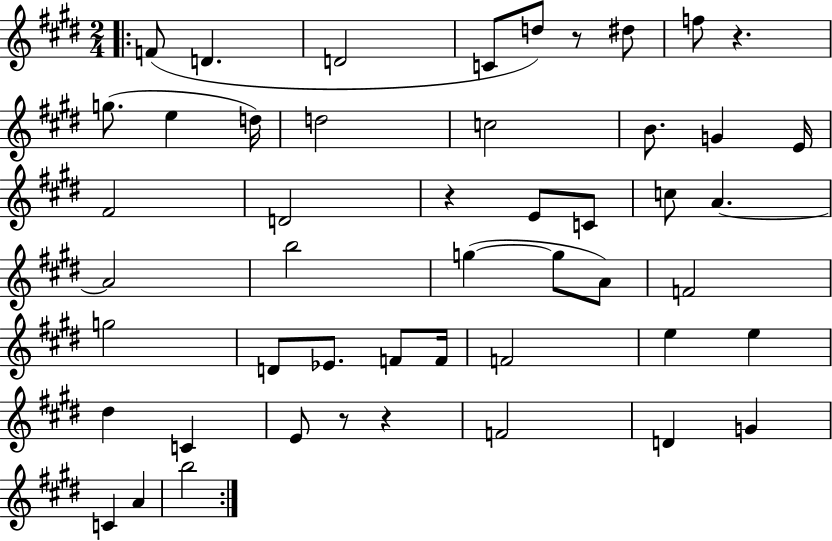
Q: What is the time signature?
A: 2/4